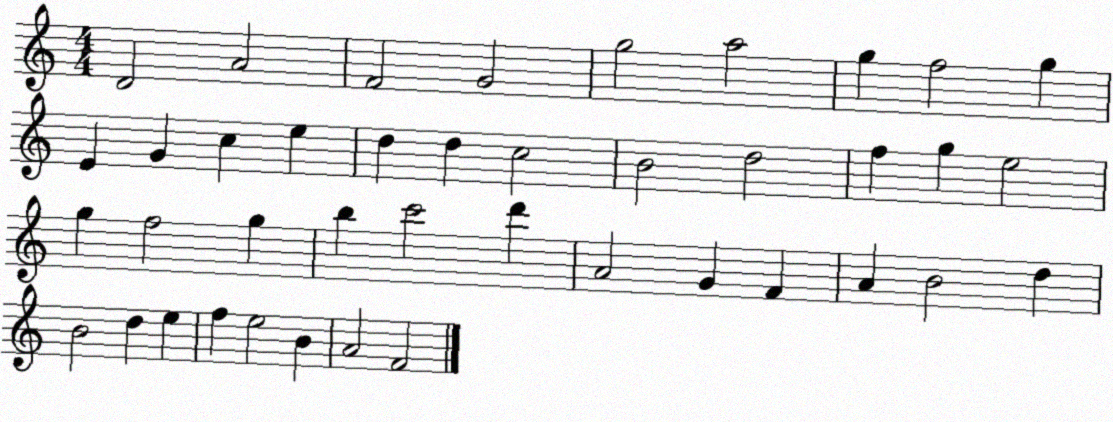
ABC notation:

X:1
T:
M:4/4
L:1/8
K:C
D4 A4 | F4 G4 | g4 a4 | g2 f4 g2 |
E2 G2 c2 e2 | d2 d2 c4 | B4 d4 | f2 g2 e4 |
g2 f4 g2 | b2 c'4 d'2 | A4 G2 F2 | A2 B4 d2 |
B4 d2 e2 | f2 e4 B2 | A4 F4 |]